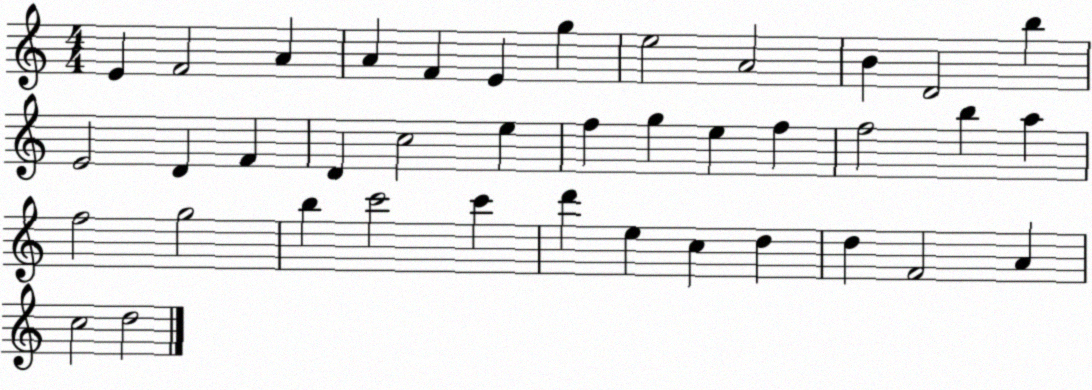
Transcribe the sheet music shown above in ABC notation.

X:1
T:
M:4/4
L:1/8
K:C
E2 F4 A2 | A2 F2 E2 g2 | e4 A4 | B2 D4 b2 |
E4 D2 F2 | D2 c4 e2 | f2 g2 e2 f2 | f4 b2 a2 |
f4 g4 | b2 c'4 c'2 | d'2 e2 c2 d2 | d2 F4 A2 |
c4 d4 |]